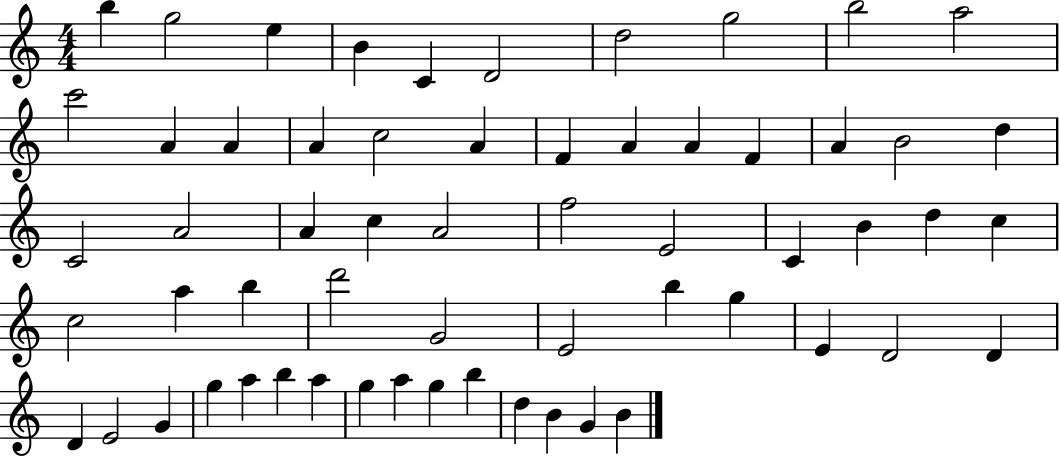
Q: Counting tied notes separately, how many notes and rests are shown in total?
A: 60